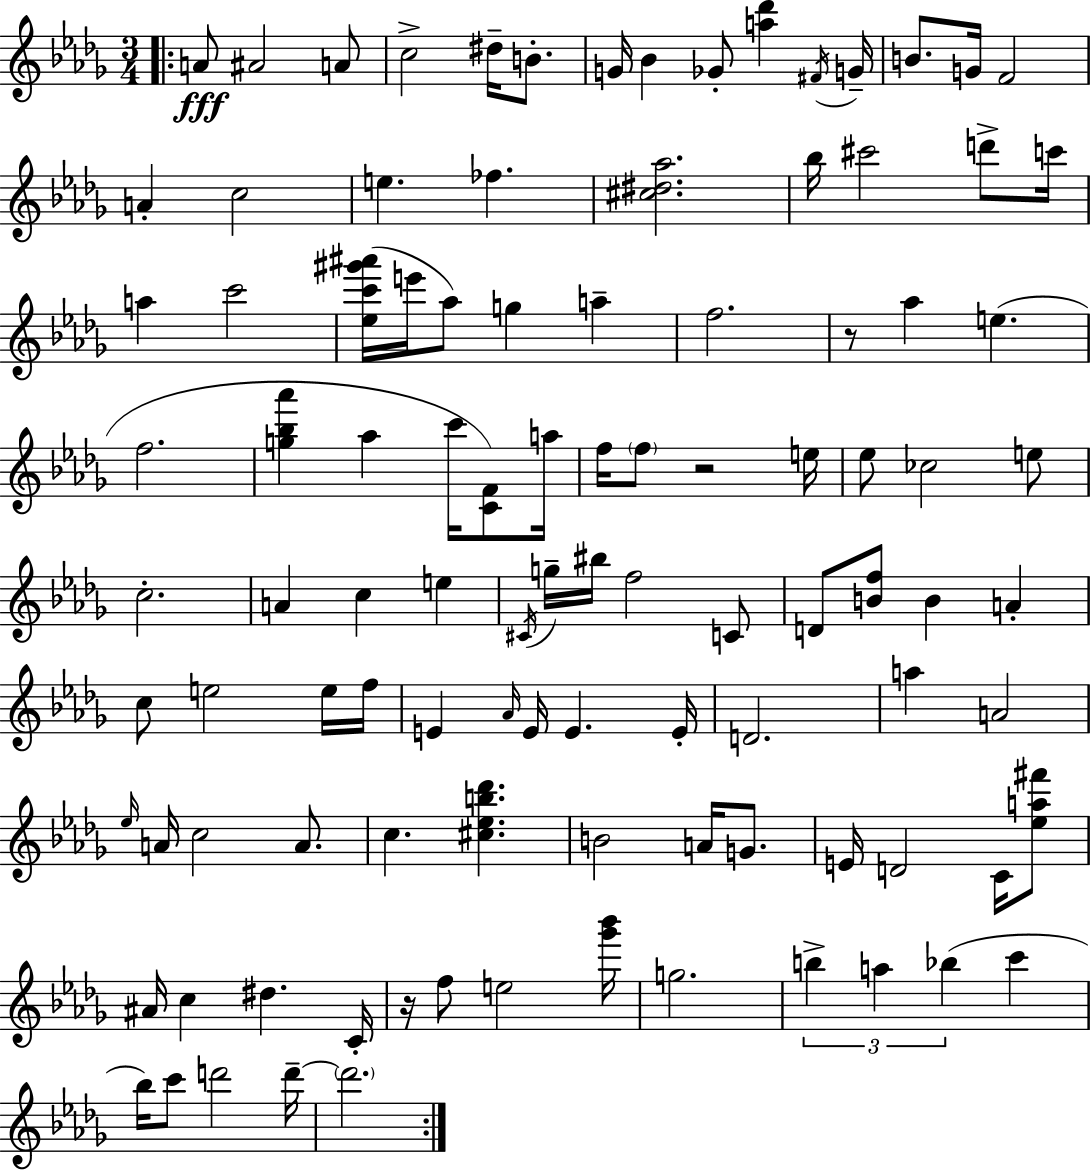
A4/e A#4/h A4/e C5/h D#5/s B4/e. G4/s Bb4/q Gb4/e [A5,Db6]/q {F#4/s} G4/s B4/e. G4/s F4/h A4/q C5/h E5/q. Fb5/q. [C#5,D#5,Ab5]/h. Bb5/s C#6/h D6/e C6/s A5/q C6/h [Eb5,C6,G#6,A#6]/s E6/s Ab5/e G5/q A5/q F5/h. R/e Ab5/q E5/q. F5/h. [G5,Bb5,Ab6]/q Ab5/q C6/s [C4,F4]/e A5/s F5/s F5/e R/h E5/s Eb5/e Cb5/h E5/e C5/h. A4/q C5/q E5/q {C#4/s} G5/s B#5/s F5/h C4/e D4/e [B4,F5]/e B4/q A4/q C5/e E5/h E5/s F5/s E4/q {Ab4/s} E4/s E4/q. E4/s D4/h. A5/q A4/h {Eb5/s} A4/s C5/h A4/e. C5/q. [C#5,Eb5,B5,Db6]/q. B4/h A4/s G4/e. E4/s D4/h C4/s [Eb5,A5,F#6]/e A#4/s C5/q D#5/q. C4/s R/s F5/e E5/h [Gb6,Bb6]/s G5/h. 3(B5/q A5/q Bb5/q) C6/q Bb5/s C6/e D6/h D6/s D6/h.